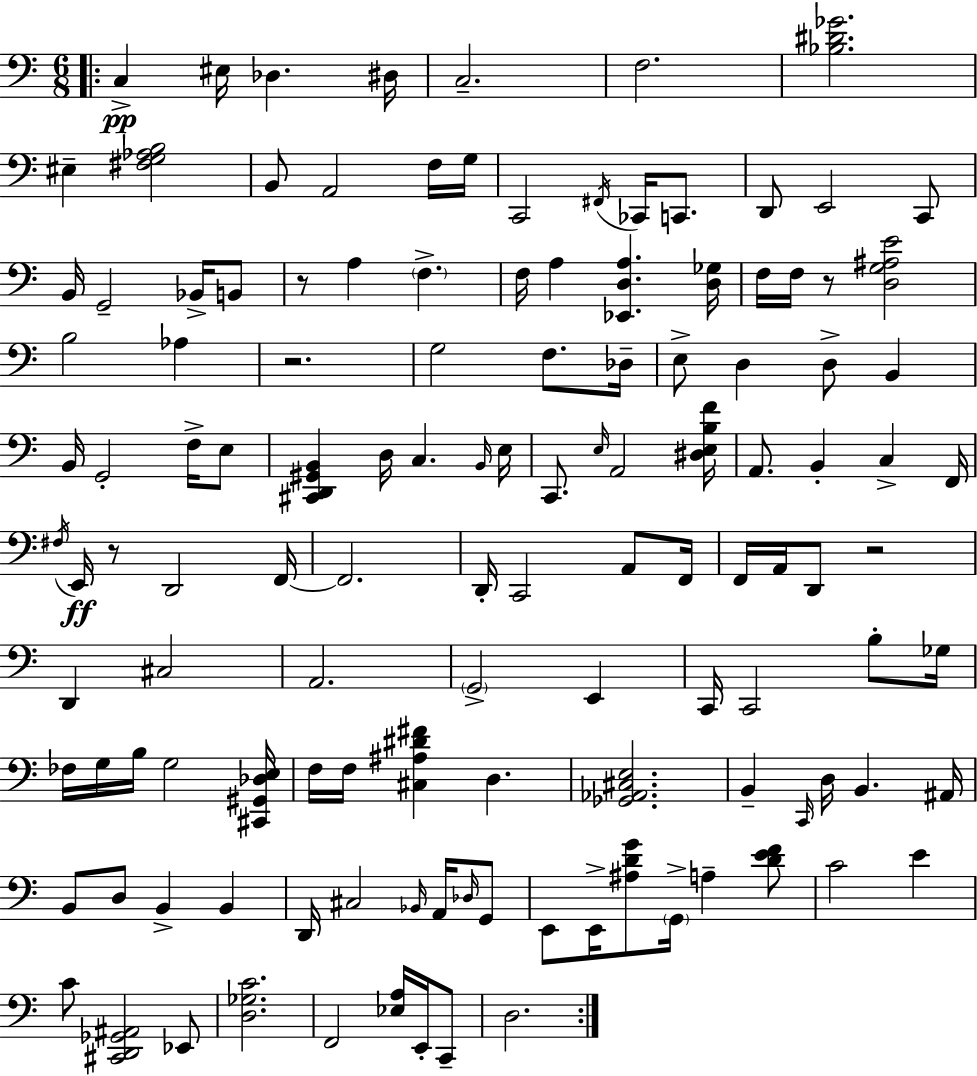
{
  \clef bass
  \numericTimeSignature
  \time 6/8
  \key a \minor
  \repeat volta 2 { \bar ".|:" c4->\pp eis16 des4. dis16 | c2.-- | f2. | <bes dis' ges'>2. | \break eis4-- <fis g aes b>2 | b,8 a,2 f16 g16 | c,2 \acciaccatura { fis,16 } ces,16 c,8. | d,8 e,2 c,8 | \break b,16 g,2-- bes,16-> b,8 | r8 a4 \parenthesize f4.-> | f16 a4 <ees, d a>4. <d ges>16 | f16 f16 r8 <d g ais e'>2 | \break b2 aes4 | r2. | g2 f8. des16-- | e8-> d4 d8-> b,4 | \break b,16 g,2-. f16-> e8 | <cis, d, gis, b,>4 d16 c4. \grace { b,16 } e16 | c,8. \grace { e16 } a,2 <dis e b f'>16 | a,8. b,4-. c4-> f,16 | \break \acciaccatura { fis16 } e,16\ff r8 d,2 f,16~ | f,2. | d,16-. c,2 a,8 f,16 | f,16 a,16 d,8 r2 | \break d,4 cis2 | a,2. | \parenthesize g,2-> e,4 | c,16 c,2 b8-. ges16 | \break fes16 g16 b16 g2 <cis, gis, des e>16 | f16 f16 <cis ais dis' fis'>4 d4. | <ges, aes, cis e>2. | b,4-- \grace { c,16 } d16 b,4. ais,16 | \break b,8 d8 b,4-> b,4 | d,16 cis2 \grace { bes,16 } a,16 \grace { des16 } g,8 | e,8 e,16-> <ais d' g'>8 \parenthesize g,16-> a4-- <d' e' f'>8 | c'2 e'4 | \break c'8 <cis, d, ges, ais,>2 ees,8 | <d ges c'>2. | f,2 <ees a>16 e,16-. c,8-- | d2. | \break }
}